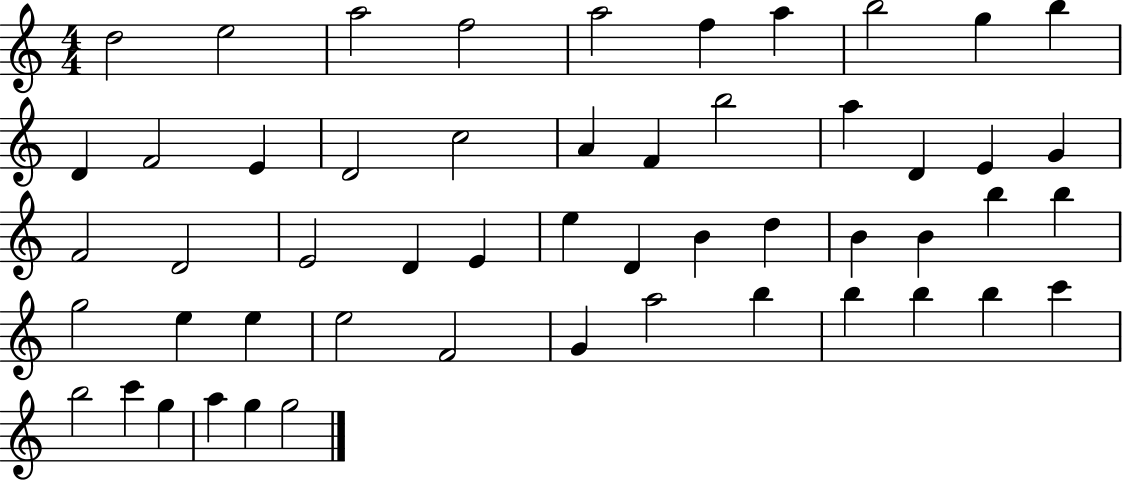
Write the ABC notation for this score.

X:1
T:
M:4/4
L:1/8
K:C
d4 e4 | a4 f4 | a4 f2 a2 | b4 g2 b2 |
D2 F4 E2 | D4 c4 | A2 F2 b4 | a2 D2 E2 G2 |
F4 D4 | E4 D2 E2 | e2 D2 B2 d2 | B2 B2 b2 b2 |
g4 e2 e2 | e4 F4 | G2 a4 b2 | b2 b2 b2 c'2 |
b4 c'2 g2 | a2 g2 g4 |]